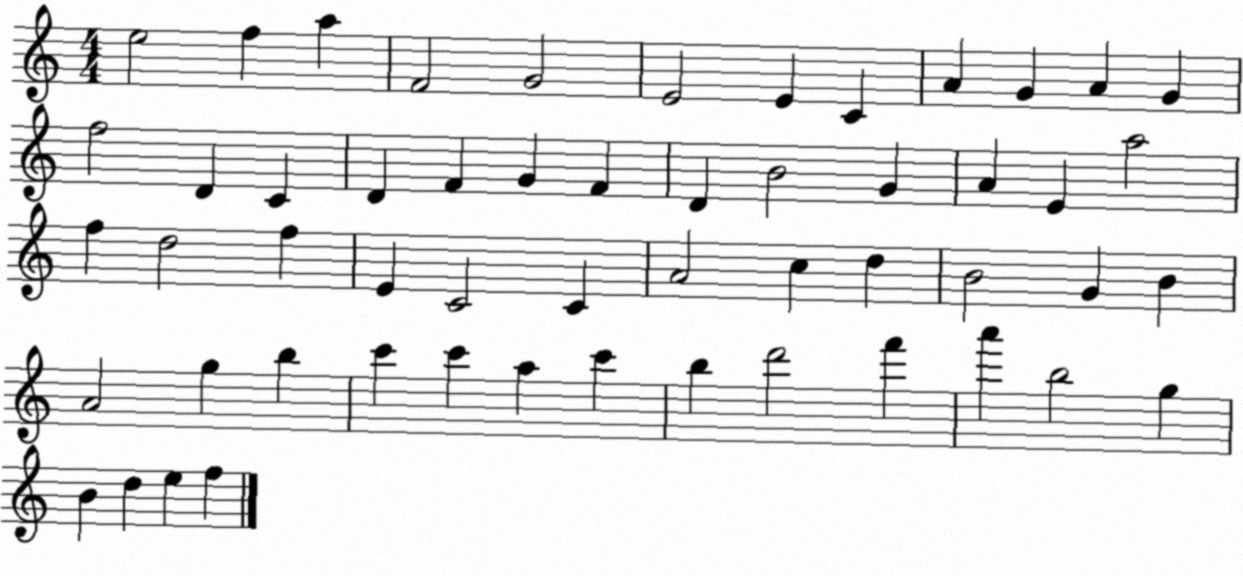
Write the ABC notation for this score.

X:1
T:
M:4/4
L:1/8
K:C
e4 f2 a2 | F4 G4 | E4 E2 C2 | A2 G2 A2 G2 |
f4 D2 C2 | D2 F2 G2 F2 | D2 B4 G2 | A2 E2 a4 |
f2 d4 f2 | E2 C4 C2 | A4 c2 d2 | B4 G2 B2 |
A4 g2 b2 | c'2 c'2 a2 c'2 | b2 d'4 f'2 | a'2 b4 g2 |
B2 d2 e2 f2 |]